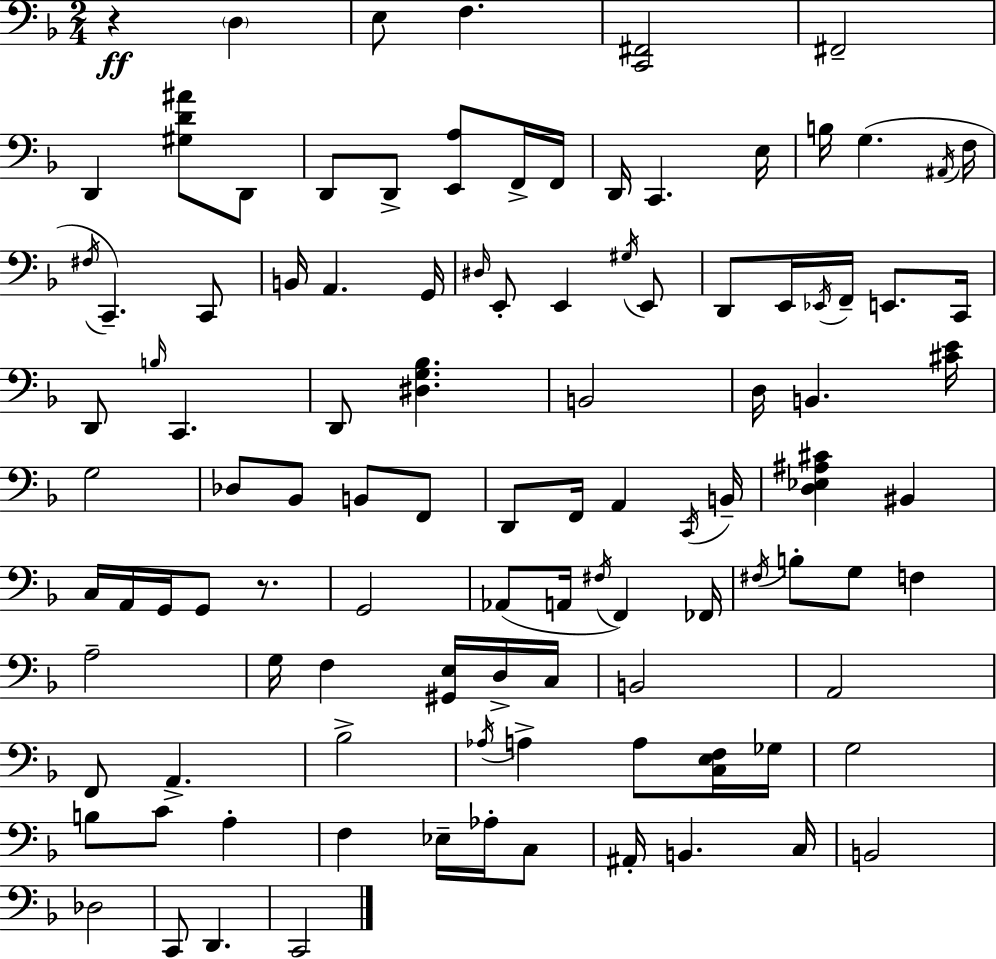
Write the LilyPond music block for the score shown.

{
  \clef bass
  \numericTimeSignature
  \time 2/4
  \key f \major
  r4\ff \parenthesize d4 | e8 f4. | <c, fis,>2 | fis,2-- | \break d,4 <gis d' ais'>8 d,8 | d,8 d,8-> <e, a>8 f,16-> f,16 | d,16 c,4. e16 | b16 g4.( \acciaccatura { ais,16 } f16 | \break \acciaccatura { fis16 }) c,4.-- c,8 | b,16 a,4. g,16 | \grace { dis16 } e,8-. e,4 \acciaccatura { gis16 } e,8 | d,8 e,16 \acciaccatura { ees,16 } f,16-- e,8. c,16 | \break d,8 \grace { b16 } c,4. | d,8 <dis g bes>4. | b,2 | d16 b,4. <cis' e'>16 | \break g2 | des8 bes,8 b,8 f,8 | d,8 f,16 a,4 \acciaccatura { c,16 } b,16-- | <d ees ais cis'>4 bis,4 | \break c16 a,16 g,16 g,8 r8. | g,2 | aes,8( a,16 \acciaccatura { fis16 } f,4) fes,16 | \acciaccatura { fis16 } b8-. g8 f4 | \break a2-- | g16 f4 <gis, e>16 d16-> c16 | b,2 | a,2 | \break f,8 a,4.-> | bes2-> | \acciaccatura { aes16 } a4-> a8 <c e f>16 ges16 | g2 | \break b8 c'8 a4-. | f4 ees16-- aes16-. c8 | ais,16-. b,4. c16 | b,2 | \break des2 | c,8 d,4. | c,2 | \bar "|."
}